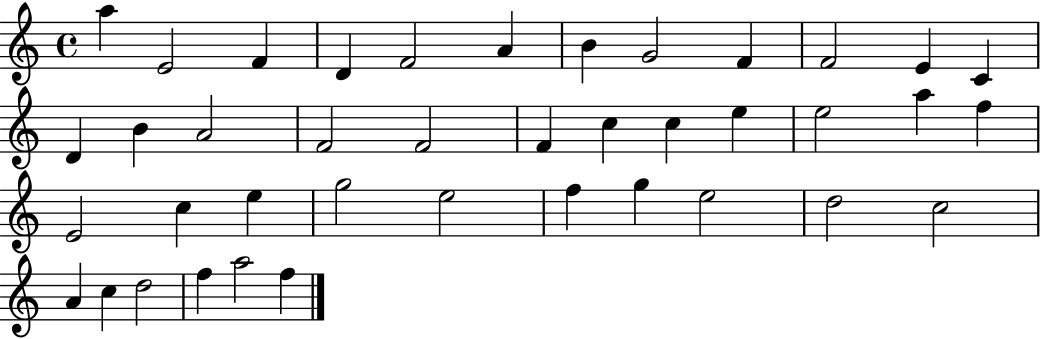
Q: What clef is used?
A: treble